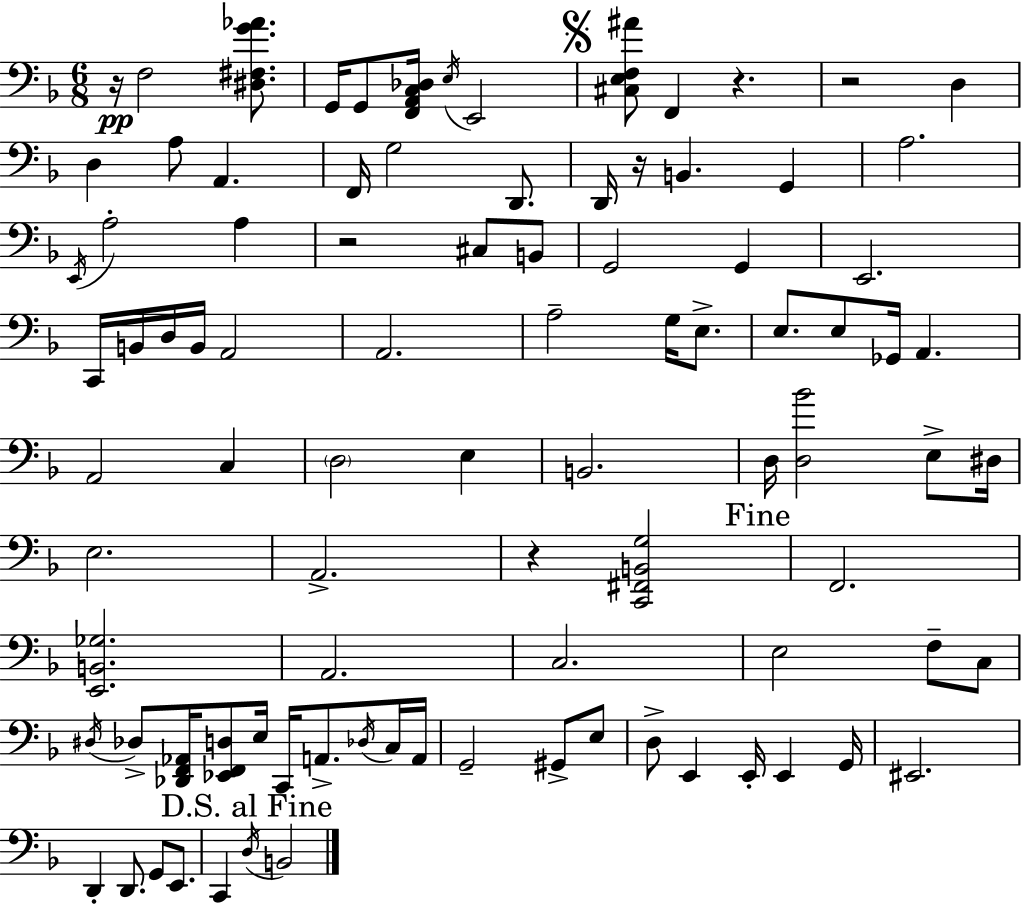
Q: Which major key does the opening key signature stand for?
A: F major